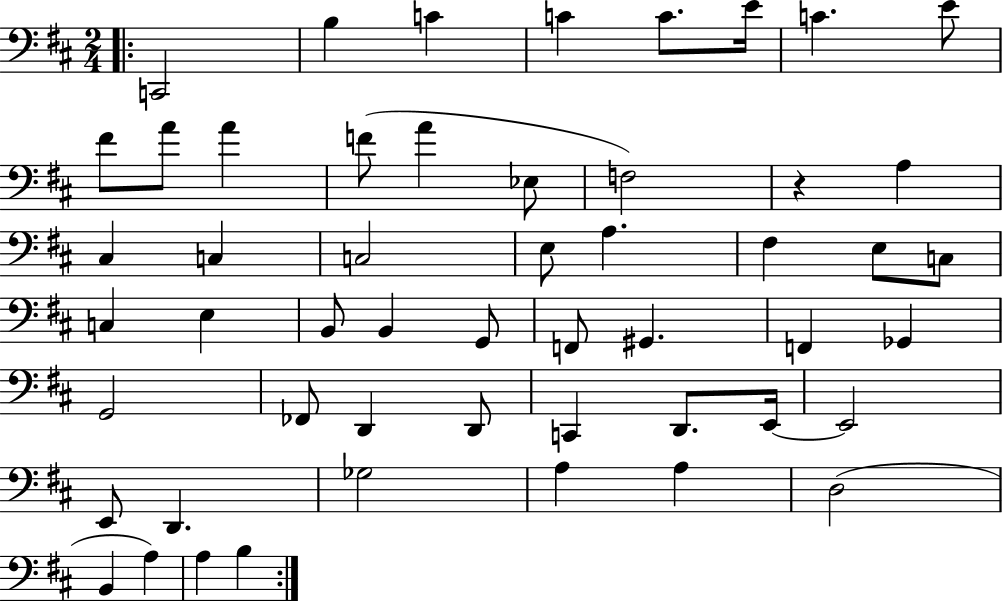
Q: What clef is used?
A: bass